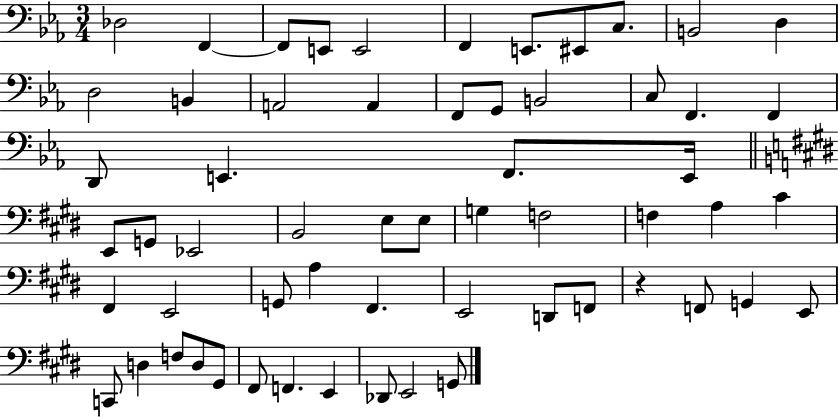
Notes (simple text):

Db3/h F2/q F2/e E2/e E2/h F2/q E2/e. E#2/e C3/e. B2/h D3/q D3/h B2/q A2/h A2/q F2/e G2/e B2/h C3/e F2/q. F2/q D2/e E2/q. F2/e. E2/s E2/e G2/e Eb2/h B2/h E3/e E3/e G3/q F3/h F3/q A3/q C#4/q F#2/q E2/h G2/e A3/q F#2/q. E2/h D2/e F2/e R/q F2/e G2/q E2/e C2/e D3/q F3/e D3/e G#2/e F#2/e F2/q. E2/q Db2/e E2/h G2/e